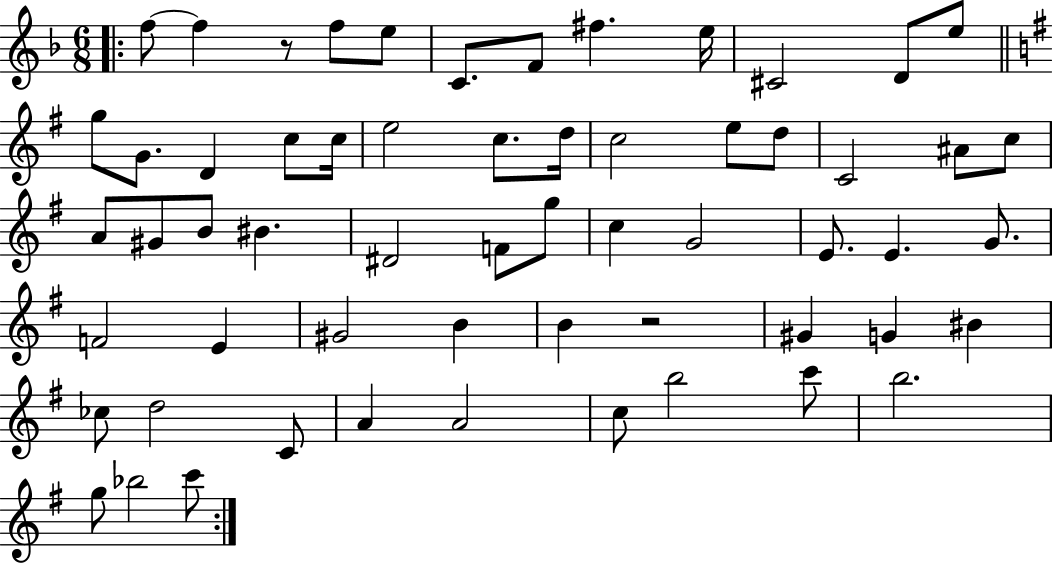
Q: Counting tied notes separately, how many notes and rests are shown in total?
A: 59